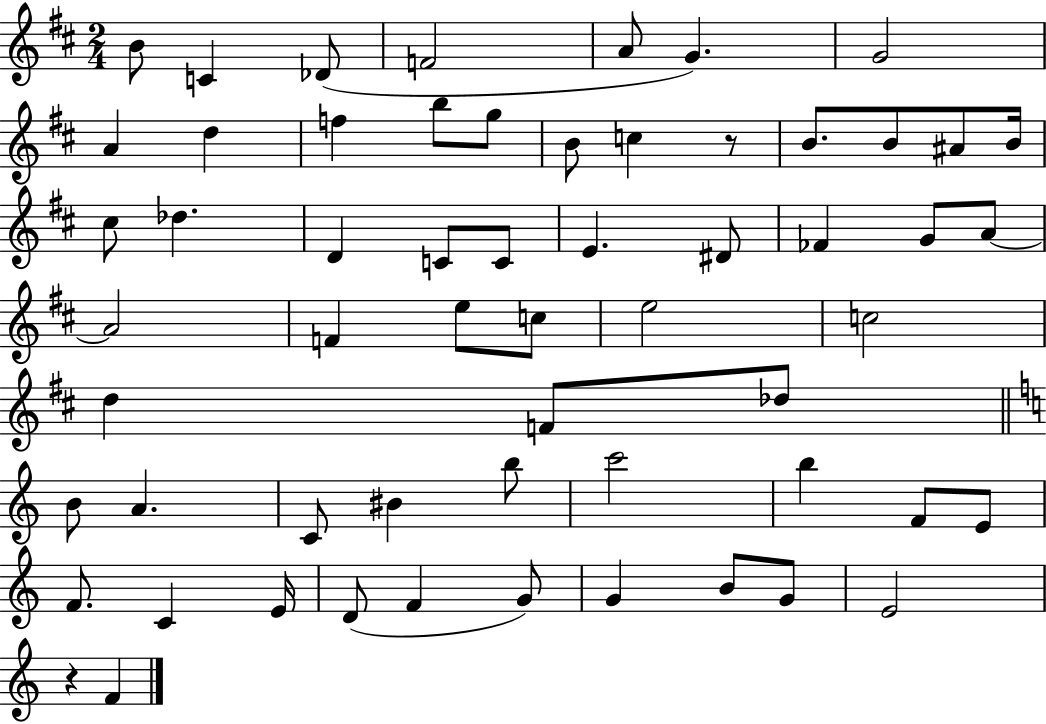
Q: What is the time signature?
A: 2/4